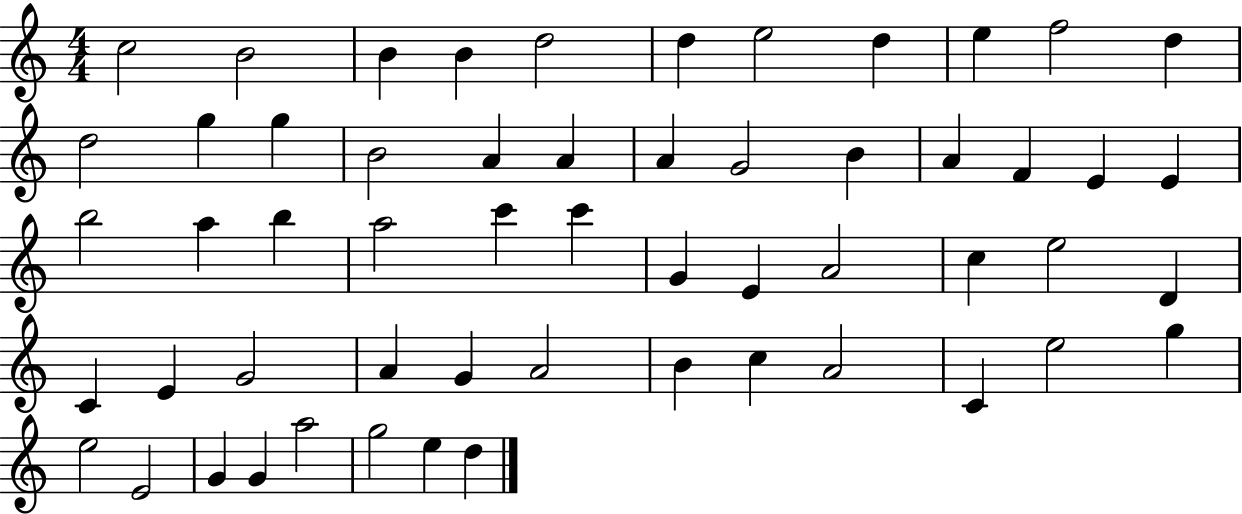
X:1
T:
M:4/4
L:1/8
K:C
c4 B4 | B2 B2 d4 | d2 e4 d2 | e2 f4 d2 |
d4 g2 g2 | B4 A2 A2 | A2 G4 B2 | A2 F2 E2 E2 |
b4 a2 b2 | a4 c'2 c'2 | G2 E2 A4 | c2 e4 D2 |
C2 E2 G4 | A2 G2 A4 | B2 c2 A4 | C2 e4 g2 |
e4 E4 | G2 G2 a4 | g4 e2 d2 |]